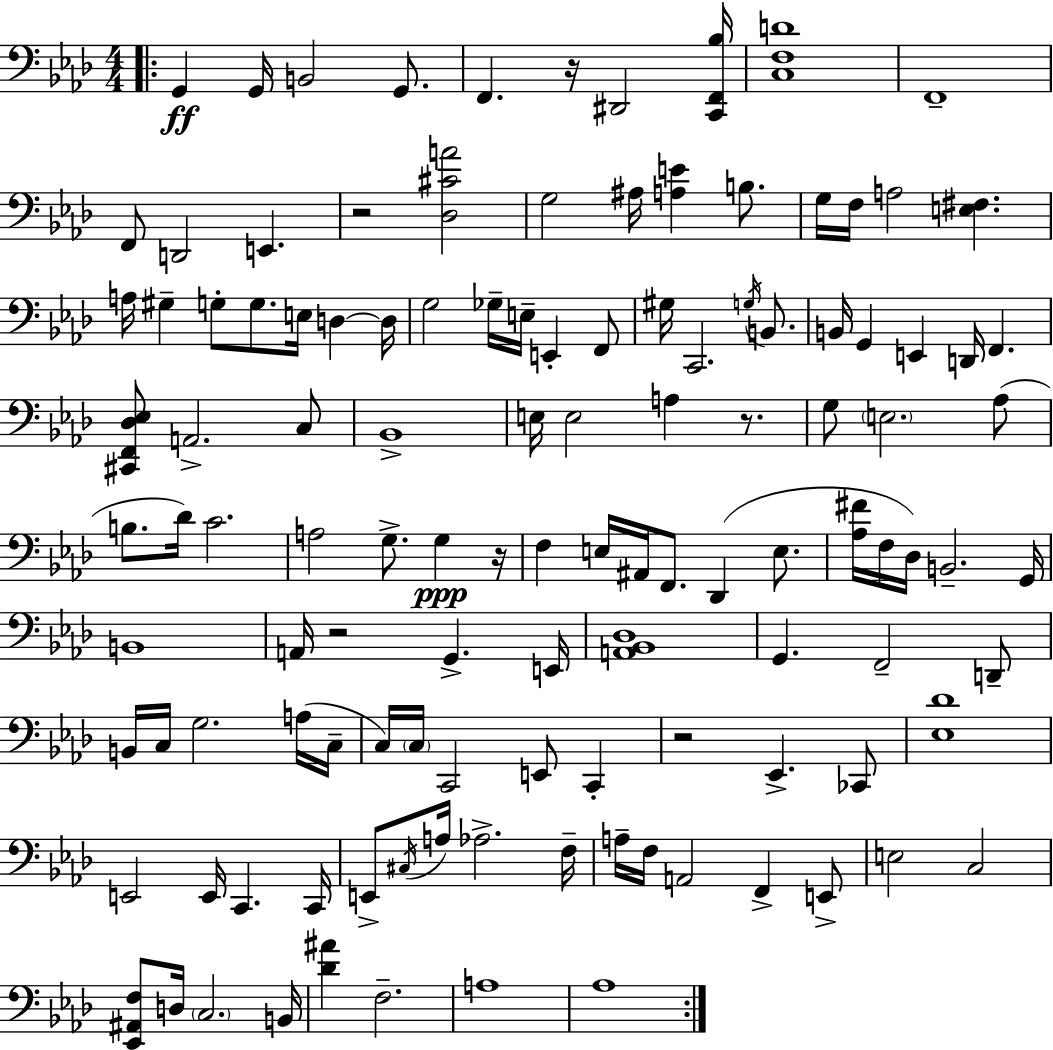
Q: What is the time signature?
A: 4/4